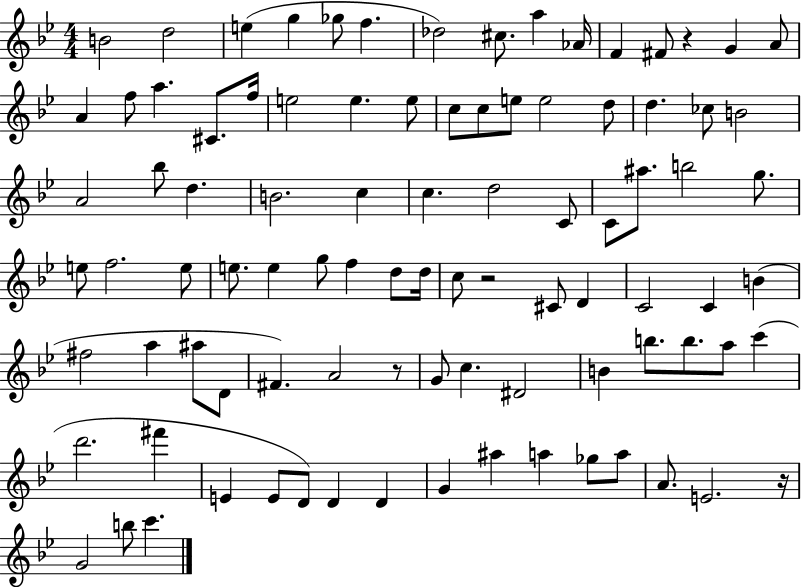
B4/h D5/h E5/q G5/q Gb5/e F5/q. Db5/h C#5/e. A5/q Ab4/s F4/q F#4/e R/q G4/q A4/e A4/q F5/e A5/q. C#4/e. F5/s E5/h E5/q. E5/e C5/e C5/e E5/e E5/h D5/e D5/q. Cb5/e B4/h A4/h Bb5/e D5/q. B4/h. C5/q C5/q. D5/h C4/e C4/e A#5/e. B5/h G5/e. E5/e F5/h. E5/e E5/e. E5/q G5/e F5/q D5/e D5/s C5/e R/h C#4/e D4/q C4/h C4/q B4/q F#5/h A5/q A#5/e D4/e F#4/q. A4/h R/e G4/e C5/q. D#4/h B4/q B5/e. B5/e. A5/e C6/q D6/h. F#6/q E4/q E4/e D4/e D4/q D4/q G4/q A#5/q A5/q Gb5/e A5/e A4/e. E4/h. R/s G4/h B5/e C6/q.